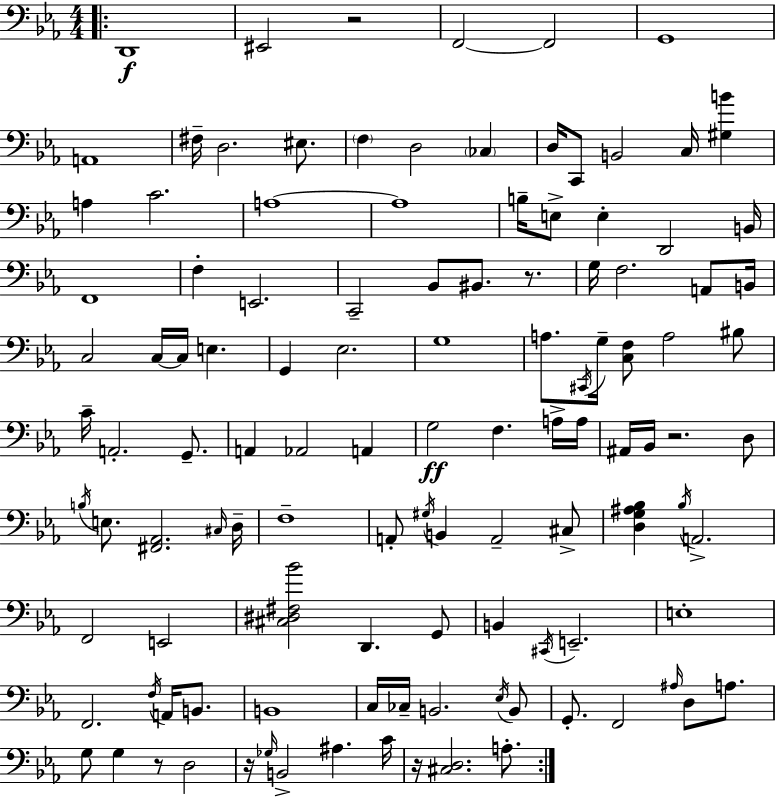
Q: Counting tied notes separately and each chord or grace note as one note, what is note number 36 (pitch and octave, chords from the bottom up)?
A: B2